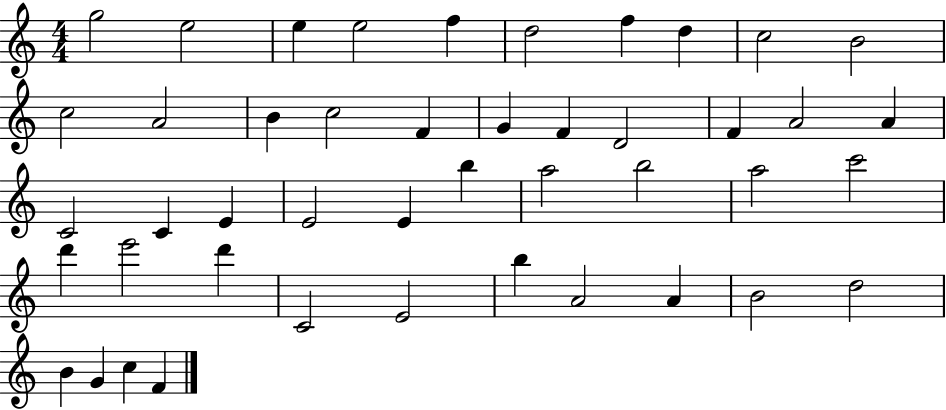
G5/h E5/h E5/q E5/h F5/q D5/h F5/q D5/q C5/h B4/h C5/h A4/h B4/q C5/h F4/q G4/q F4/q D4/h F4/q A4/h A4/q C4/h C4/q E4/q E4/h E4/q B5/q A5/h B5/h A5/h C6/h D6/q E6/h D6/q C4/h E4/h B5/q A4/h A4/q B4/h D5/h B4/q G4/q C5/q F4/q